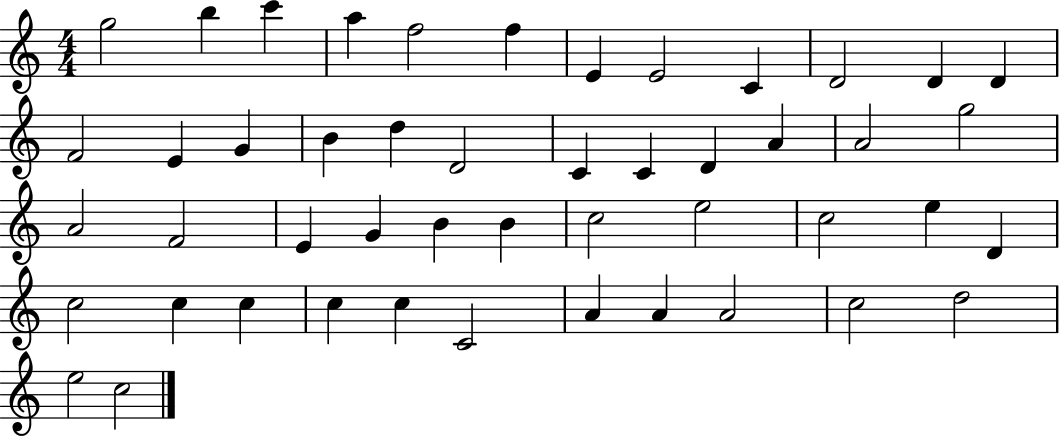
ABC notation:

X:1
T:
M:4/4
L:1/8
K:C
g4 b2 c'2 | a2 f4 f2 | E2 E4 C2 | D4 D2 D2 |
F4 E2 G2 | B2 d2 D4 | C2 C2 D2 A2 | A4 g4 |
A4 F4 | E2 G2 B2 B2 | c4 e4 | c4 e2 D2 |
c4 c2 c2 | c2 c2 C4 | A2 A2 A4 | c4 d4 |
e4 c4 |]